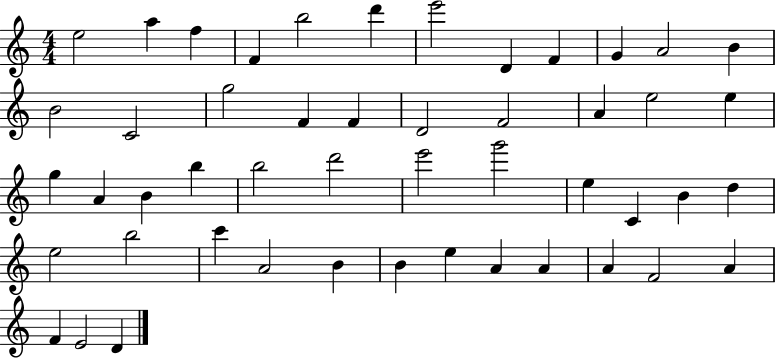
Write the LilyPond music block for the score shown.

{
  \clef treble
  \numericTimeSignature
  \time 4/4
  \key c \major
  e''2 a''4 f''4 | f'4 b''2 d'''4 | e'''2 d'4 f'4 | g'4 a'2 b'4 | \break b'2 c'2 | g''2 f'4 f'4 | d'2 f'2 | a'4 e''2 e''4 | \break g''4 a'4 b'4 b''4 | b''2 d'''2 | e'''2 g'''2 | e''4 c'4 b'4 d''4 | \break e''2 b''2 | c'''4 a'2 b'4 | b'4 e''4 a'4 a'4 | a'4 f'2 a'4 | \break f'4 e'2 d'4 | \bar "|."
}